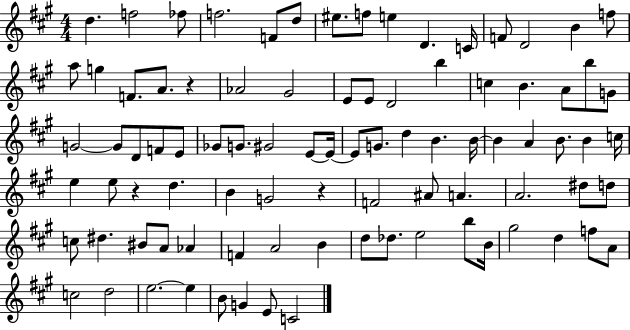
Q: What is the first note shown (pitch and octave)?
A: D5